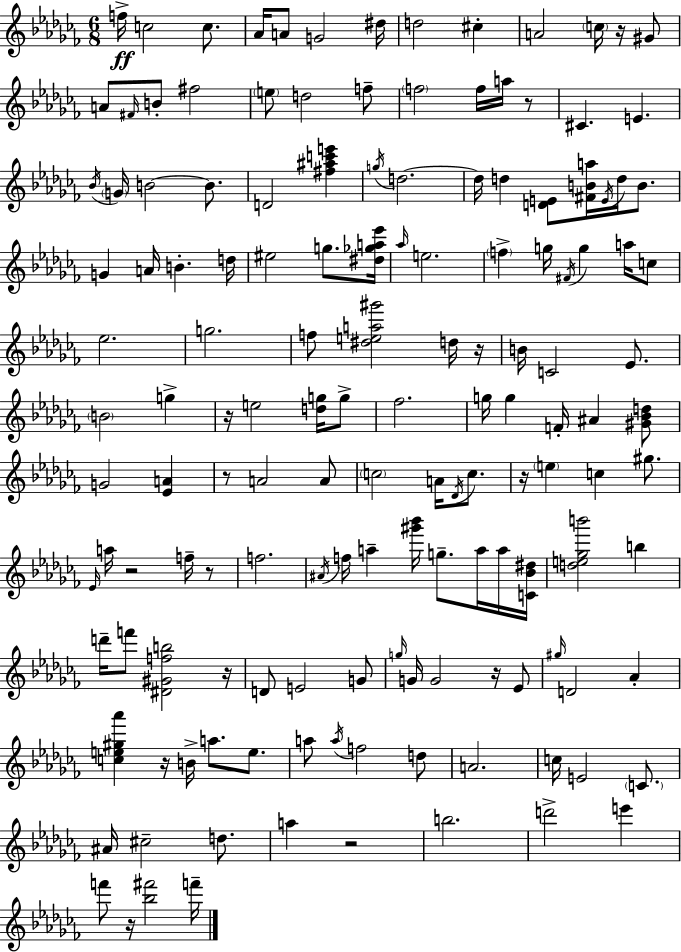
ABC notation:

X:1
T:
M:6/8
L:1/8
K:Abm
!ff!!accent!=f/2 =c4 =c3/2 | A/2 =A =G4 ^d/2 | =d4 .^c2 | =A4 =c/2 z/2 ^G |
=A {^F/2} .=B ^f4 | =e =d4 !tenuto!=f | =f4 =f/2 =a/2 z | ^C3 =E3 |
{/B/2} =G/2 =B4- =B3/2 | =D4 [^f^a=c'=e']2 | {/=g/2} =d6- | =d/2 =d2 [=D=E] [^F=B=a]/2 {/=E/2} =d/2 =B3/2 |
=G2 =A/2 .=B3 =d/2 | ^e4 =g3/2 [^d_g=a_e']/2 | {a/2} =e6 | !accent!=f2 =g/2 {/^F/2} =g2 =a/2 =c |
e6 | =g6 | =f [^d=e=a^g']4 =d/2 z/2 | =B/2 =C4 E3/2 |
=B4 !accent!=g2 | z/2 =e4 [=d=g]/2 !accent!=g | f6 | =g/2 =g2 .=F/2 ^A2 [^GB=d] |
=G4 [E=A]2 | z =A4 =A | =c4 =A/2 {/D/2} =c3/2 | z/2 =e2 =c2 ^g3/2 |
{E/2} =a/2 z4 !tenuto!=f/2 z | =f6 | {/^A/2} =f/2 !tenuto!=a2 [^g'b']/2 !tenuto!=g3/2 =a/2 =a/2 [=CB^d]/2 | [=d=eg=b']4 =b2 |
!tenuto!=d'/2 =f' [^D^G=f=b]4 z/2 | =D =E4 =G | {=g/2} =G/2 =G4 z/2 E | {^g/2} =D4 .A2 |
[=c=e^ga']2 z/2 !accent!=B/2 =a3/2 =e3/2 | =a {/=a/2} =f4 =d | =A6 | =c/2 =E4 =C3/2 |
^A/2 !tenuto!^c4 =d3/2 | =a2 z4 | =b6 | !accent!=d'4 =e'2 |
=f' z/2 [b^f']4 !tenuto!=f'/2 |]